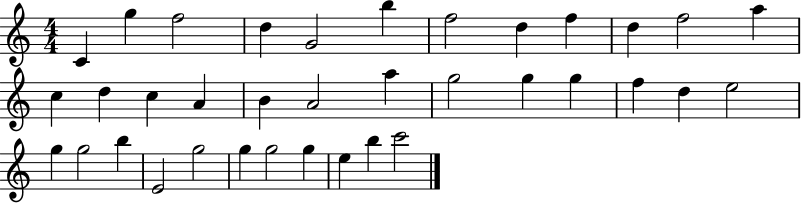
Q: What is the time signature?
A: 4/4